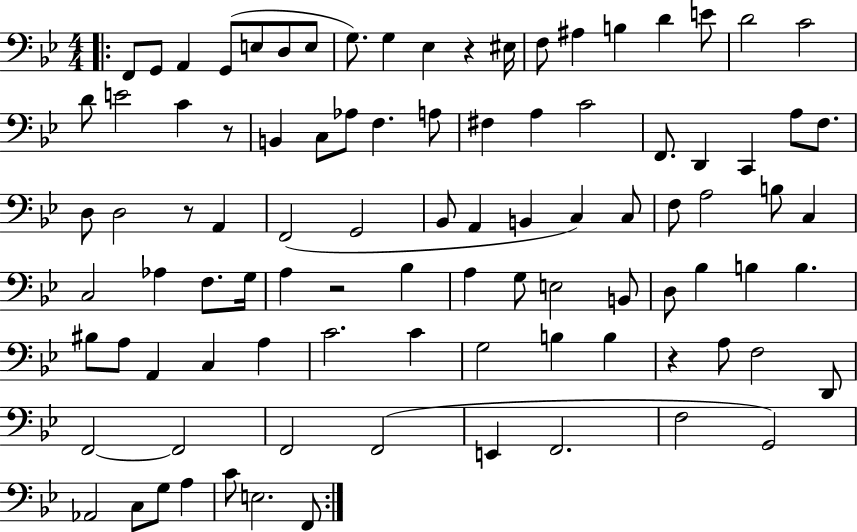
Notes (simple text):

F2/e G2/e A2/q G2/e E3/e D3/e E3/e G3/e. G3/q Eb3/q R/q E#3/s F3/e A#3/q B3/q D4/q E4/e D4/h C4/h D4/e E4/h C4/q R/e B2/q C3/e Ab3/e F3/q. A3/e F#3/q A3/q C4/h F2/e. D2/q C2/q A3/e F3/e. D3/e D3/h R/e A2/q F2/h G2/h Bb2/e A2/q B2/q C3/q C3/e F3/e A3/h B3/e C3/q C3/h Ab3/q F3/e. G3/s A3/q R/h Bb3/q A3/q G3/e E3/h B2/e D3/e Bb3/q B3/q B3/q. B#3/e A3/e A2/q C3/q A3/q C4/h. C4/q G3/h B3/q B3/q R/q A3/e F3/h D2/e F2/h F2/h F2/h F2/h E2/q F2/h. F3/h G2/h Ab2/h C3/e G3/e A3/q C4/e E3/h. F2/e